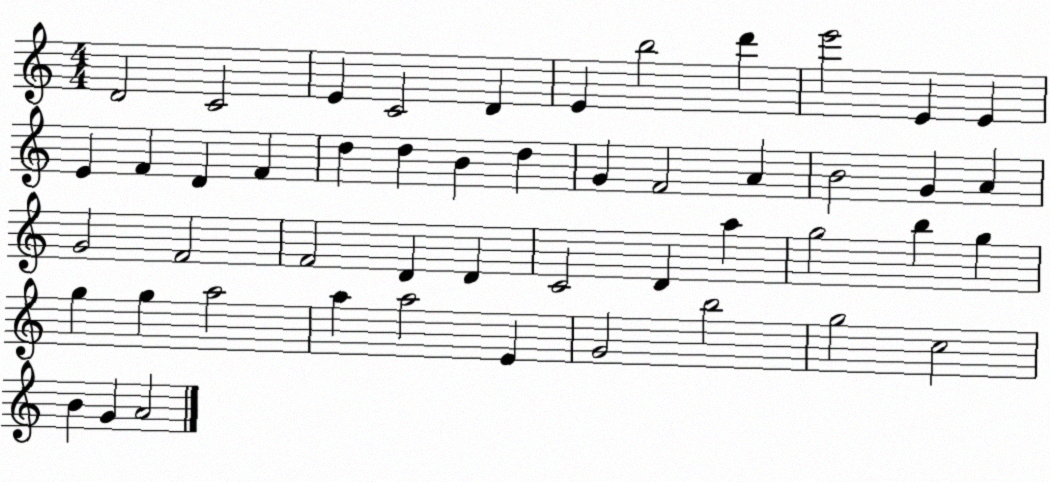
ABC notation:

X:1
T:
M:4/4
L:1/8
K:C
D4 C4 | E2 C4 D2 | E2 b4 d'2 | e'4 E2 E2 |
E2 F2 D2 F2 | d2 d2 B2 d2 | G2 F4 A2 | B4 G2 A2 |
G4 F4 | F4 D2 D2 | C4 D2 a2 | g4 b2 g2 |
g2 g2 a4 | a2 a4 E2 | G4 b4 | g4 c4 |
B2 G2 A4 |]